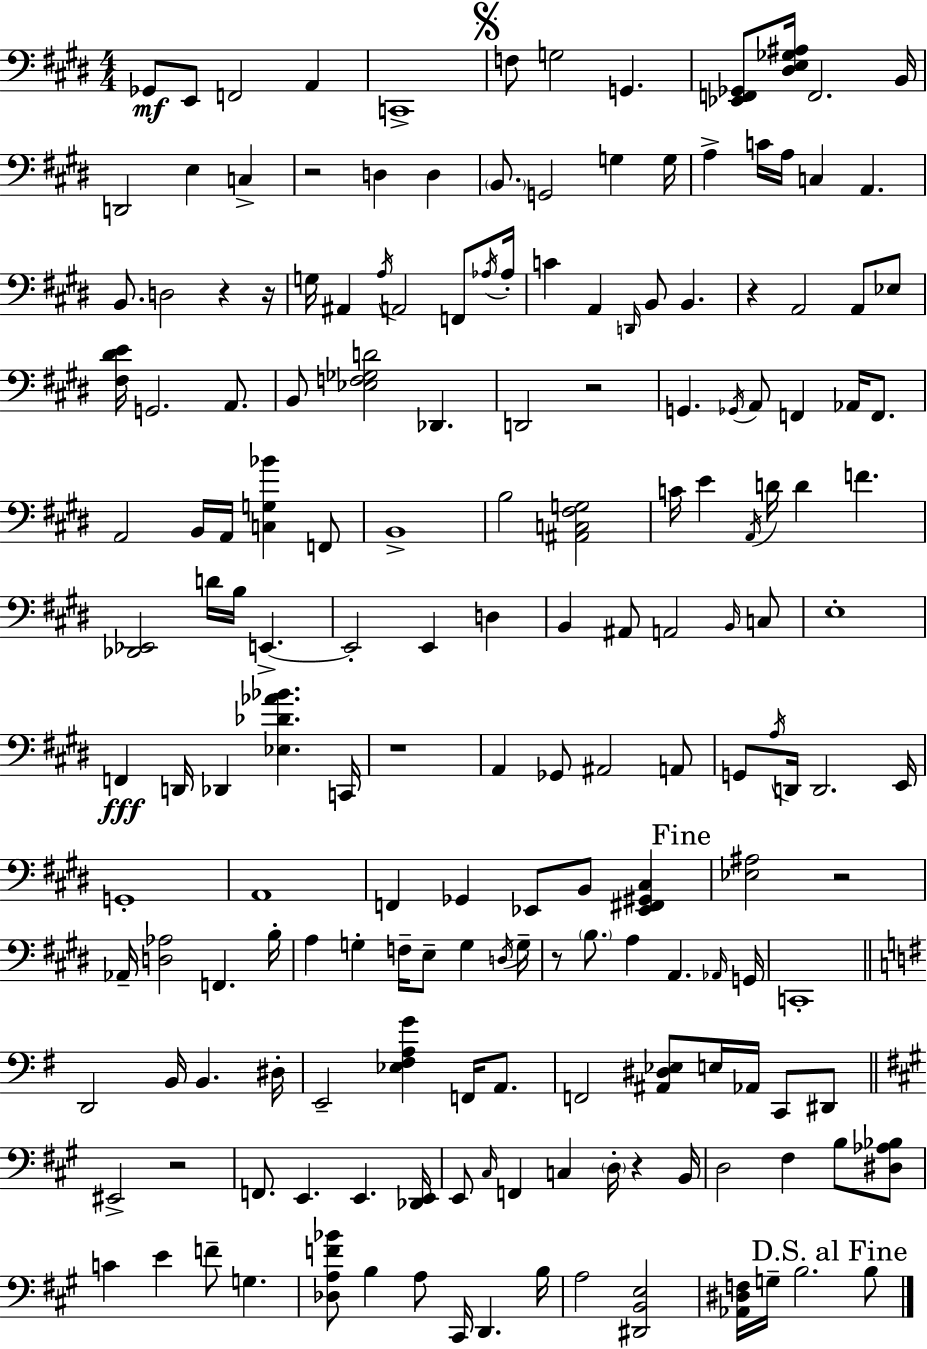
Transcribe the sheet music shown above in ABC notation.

X:1
T:
M:4/4
L:1/8
K:E clef=bass
!mf!_G,, E,, =F,,4 A,,2 | !accent!=C,,8 !segno!| =F, =G,4 =G,,3 | [_E,,=F,,_G,,] [D,=E,_G,^A,]/2 =F,,6 B,,/2 |
=D,,4 E,2 !accent!=C,2 | z4 =D,2 =D,2 | B,,3/2 =G,,4 =G,2 =G,/2 | !accent!A,2 =C/2 A,/2 =C,2 A,,3 |
B,,3/2 =D,4 z2 z/2 | =G,/2 ^A,,2 {/=A,/2} =A,,4 =F,, {/_A,/2} ._A,/2 | =C2 A,,2 {=D,,/2} B,, B,,3 | z2 A,,4 A,, _E, |
[F,DE]/2 =G,,6 A,,3/2 | B,, [_E,=F,_G,=D]4 _D,,3 | =D,,4 z4 | =G,,3 {/_G,,/2} A,, =F,,2 _A,,/2 =F,,3/2 |
A,,4 B,,/2 A,,/2 [=C,=G,_B]2 =F,, | !accent!B,,8 | B,4 [^A,,=C,F,=G,]4 | =C/2 E2 {/A,,/2} =D/2 =D2 =F3 |
[_D,,_E,,]4 =D/2 B,/2 !accent!=E,,3- | .E,,4 E,,2 =D,2 | B,,2 ^A,, =A,,4 {B,,/2} =C, | .E,8 |
!fff!=F,,2 =D,,/2 _D,,2 [_E,_D_A_B]3 =C,,/2 | z8 | A,,2 _G,, ^A,,4 =A,, | =G,, {/A,/2} =D,,/2 =D,,6 E,,/2 |
.=G,,8 | A,,8 | =F,,2 _G,,2 _E,, B,, [_E,,^F,,^G,,C,]2 "^Fine"| [_E,^A,]4 z4 |
!tenuto!_A,,/2 [=D,_A,]4 =F,,3 .B,/2 | A,2 .=G,2 !tenuto!=F,/2 !tenuto!E, =G,2 {/=D,/2} !tenuto!=G,/2 | z B,3/2 A,2 A,,3 {_A,,/2} =G,,/2 | .=C,,8 ||
K:G clef=bass
D,,4 B,,/2 B,,3 .^D,/2 | !tenuto!E,,4 [_E,F,A,G]2 =F,,/2 A,,3/2 | =F,,4 [^A,,^D,_E,] =E,/2 _A,,/2 C,, ^D,, ||
K:A clef=bass
!accent!^E,,4 z4 | =F,,3/2 E,,3 E,,3 [_D,,E,,]/2 | E,, {C,/2} =F,,2 =C,2 .D,/2 z2 B,,/2 | D,4 F,2 B, [^D,_A,_B,] |
=C2 E2 !tenuto!=F =G,3 | [_D,A,=F_B] =B,2 A, C,,/2 =D,,3 =B,/2 | A,4 [^D,,B,,E,]4 | [_A,,^D,=F,]/2 !tenuto!=G,/2 B,6 B, "^D.S. al Fine"|]